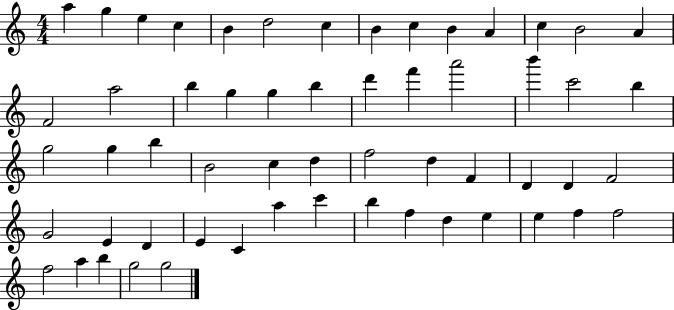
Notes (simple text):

A5/q G5/q E5/q C5/q B4/q D5/h C5/q B4/q C5/q B4/q A4/q C5/q B4/h A4/q F4/h A5/h B5/q G5/q G5/q B5/q D6/q F6/q A6/h B6/q C6/h B5/q G5/h G5/q B5/q B4/h C5/q D5/q F5/h D5/q F4/q D4/q D4/q F4/h G4/h E4/q D4/q E4/q C4/q A5/q C6/q B5/q F5/q D5/q E5/q E5/q F5/q F5/h F5/h A5/q B5/q G5/h G5/h